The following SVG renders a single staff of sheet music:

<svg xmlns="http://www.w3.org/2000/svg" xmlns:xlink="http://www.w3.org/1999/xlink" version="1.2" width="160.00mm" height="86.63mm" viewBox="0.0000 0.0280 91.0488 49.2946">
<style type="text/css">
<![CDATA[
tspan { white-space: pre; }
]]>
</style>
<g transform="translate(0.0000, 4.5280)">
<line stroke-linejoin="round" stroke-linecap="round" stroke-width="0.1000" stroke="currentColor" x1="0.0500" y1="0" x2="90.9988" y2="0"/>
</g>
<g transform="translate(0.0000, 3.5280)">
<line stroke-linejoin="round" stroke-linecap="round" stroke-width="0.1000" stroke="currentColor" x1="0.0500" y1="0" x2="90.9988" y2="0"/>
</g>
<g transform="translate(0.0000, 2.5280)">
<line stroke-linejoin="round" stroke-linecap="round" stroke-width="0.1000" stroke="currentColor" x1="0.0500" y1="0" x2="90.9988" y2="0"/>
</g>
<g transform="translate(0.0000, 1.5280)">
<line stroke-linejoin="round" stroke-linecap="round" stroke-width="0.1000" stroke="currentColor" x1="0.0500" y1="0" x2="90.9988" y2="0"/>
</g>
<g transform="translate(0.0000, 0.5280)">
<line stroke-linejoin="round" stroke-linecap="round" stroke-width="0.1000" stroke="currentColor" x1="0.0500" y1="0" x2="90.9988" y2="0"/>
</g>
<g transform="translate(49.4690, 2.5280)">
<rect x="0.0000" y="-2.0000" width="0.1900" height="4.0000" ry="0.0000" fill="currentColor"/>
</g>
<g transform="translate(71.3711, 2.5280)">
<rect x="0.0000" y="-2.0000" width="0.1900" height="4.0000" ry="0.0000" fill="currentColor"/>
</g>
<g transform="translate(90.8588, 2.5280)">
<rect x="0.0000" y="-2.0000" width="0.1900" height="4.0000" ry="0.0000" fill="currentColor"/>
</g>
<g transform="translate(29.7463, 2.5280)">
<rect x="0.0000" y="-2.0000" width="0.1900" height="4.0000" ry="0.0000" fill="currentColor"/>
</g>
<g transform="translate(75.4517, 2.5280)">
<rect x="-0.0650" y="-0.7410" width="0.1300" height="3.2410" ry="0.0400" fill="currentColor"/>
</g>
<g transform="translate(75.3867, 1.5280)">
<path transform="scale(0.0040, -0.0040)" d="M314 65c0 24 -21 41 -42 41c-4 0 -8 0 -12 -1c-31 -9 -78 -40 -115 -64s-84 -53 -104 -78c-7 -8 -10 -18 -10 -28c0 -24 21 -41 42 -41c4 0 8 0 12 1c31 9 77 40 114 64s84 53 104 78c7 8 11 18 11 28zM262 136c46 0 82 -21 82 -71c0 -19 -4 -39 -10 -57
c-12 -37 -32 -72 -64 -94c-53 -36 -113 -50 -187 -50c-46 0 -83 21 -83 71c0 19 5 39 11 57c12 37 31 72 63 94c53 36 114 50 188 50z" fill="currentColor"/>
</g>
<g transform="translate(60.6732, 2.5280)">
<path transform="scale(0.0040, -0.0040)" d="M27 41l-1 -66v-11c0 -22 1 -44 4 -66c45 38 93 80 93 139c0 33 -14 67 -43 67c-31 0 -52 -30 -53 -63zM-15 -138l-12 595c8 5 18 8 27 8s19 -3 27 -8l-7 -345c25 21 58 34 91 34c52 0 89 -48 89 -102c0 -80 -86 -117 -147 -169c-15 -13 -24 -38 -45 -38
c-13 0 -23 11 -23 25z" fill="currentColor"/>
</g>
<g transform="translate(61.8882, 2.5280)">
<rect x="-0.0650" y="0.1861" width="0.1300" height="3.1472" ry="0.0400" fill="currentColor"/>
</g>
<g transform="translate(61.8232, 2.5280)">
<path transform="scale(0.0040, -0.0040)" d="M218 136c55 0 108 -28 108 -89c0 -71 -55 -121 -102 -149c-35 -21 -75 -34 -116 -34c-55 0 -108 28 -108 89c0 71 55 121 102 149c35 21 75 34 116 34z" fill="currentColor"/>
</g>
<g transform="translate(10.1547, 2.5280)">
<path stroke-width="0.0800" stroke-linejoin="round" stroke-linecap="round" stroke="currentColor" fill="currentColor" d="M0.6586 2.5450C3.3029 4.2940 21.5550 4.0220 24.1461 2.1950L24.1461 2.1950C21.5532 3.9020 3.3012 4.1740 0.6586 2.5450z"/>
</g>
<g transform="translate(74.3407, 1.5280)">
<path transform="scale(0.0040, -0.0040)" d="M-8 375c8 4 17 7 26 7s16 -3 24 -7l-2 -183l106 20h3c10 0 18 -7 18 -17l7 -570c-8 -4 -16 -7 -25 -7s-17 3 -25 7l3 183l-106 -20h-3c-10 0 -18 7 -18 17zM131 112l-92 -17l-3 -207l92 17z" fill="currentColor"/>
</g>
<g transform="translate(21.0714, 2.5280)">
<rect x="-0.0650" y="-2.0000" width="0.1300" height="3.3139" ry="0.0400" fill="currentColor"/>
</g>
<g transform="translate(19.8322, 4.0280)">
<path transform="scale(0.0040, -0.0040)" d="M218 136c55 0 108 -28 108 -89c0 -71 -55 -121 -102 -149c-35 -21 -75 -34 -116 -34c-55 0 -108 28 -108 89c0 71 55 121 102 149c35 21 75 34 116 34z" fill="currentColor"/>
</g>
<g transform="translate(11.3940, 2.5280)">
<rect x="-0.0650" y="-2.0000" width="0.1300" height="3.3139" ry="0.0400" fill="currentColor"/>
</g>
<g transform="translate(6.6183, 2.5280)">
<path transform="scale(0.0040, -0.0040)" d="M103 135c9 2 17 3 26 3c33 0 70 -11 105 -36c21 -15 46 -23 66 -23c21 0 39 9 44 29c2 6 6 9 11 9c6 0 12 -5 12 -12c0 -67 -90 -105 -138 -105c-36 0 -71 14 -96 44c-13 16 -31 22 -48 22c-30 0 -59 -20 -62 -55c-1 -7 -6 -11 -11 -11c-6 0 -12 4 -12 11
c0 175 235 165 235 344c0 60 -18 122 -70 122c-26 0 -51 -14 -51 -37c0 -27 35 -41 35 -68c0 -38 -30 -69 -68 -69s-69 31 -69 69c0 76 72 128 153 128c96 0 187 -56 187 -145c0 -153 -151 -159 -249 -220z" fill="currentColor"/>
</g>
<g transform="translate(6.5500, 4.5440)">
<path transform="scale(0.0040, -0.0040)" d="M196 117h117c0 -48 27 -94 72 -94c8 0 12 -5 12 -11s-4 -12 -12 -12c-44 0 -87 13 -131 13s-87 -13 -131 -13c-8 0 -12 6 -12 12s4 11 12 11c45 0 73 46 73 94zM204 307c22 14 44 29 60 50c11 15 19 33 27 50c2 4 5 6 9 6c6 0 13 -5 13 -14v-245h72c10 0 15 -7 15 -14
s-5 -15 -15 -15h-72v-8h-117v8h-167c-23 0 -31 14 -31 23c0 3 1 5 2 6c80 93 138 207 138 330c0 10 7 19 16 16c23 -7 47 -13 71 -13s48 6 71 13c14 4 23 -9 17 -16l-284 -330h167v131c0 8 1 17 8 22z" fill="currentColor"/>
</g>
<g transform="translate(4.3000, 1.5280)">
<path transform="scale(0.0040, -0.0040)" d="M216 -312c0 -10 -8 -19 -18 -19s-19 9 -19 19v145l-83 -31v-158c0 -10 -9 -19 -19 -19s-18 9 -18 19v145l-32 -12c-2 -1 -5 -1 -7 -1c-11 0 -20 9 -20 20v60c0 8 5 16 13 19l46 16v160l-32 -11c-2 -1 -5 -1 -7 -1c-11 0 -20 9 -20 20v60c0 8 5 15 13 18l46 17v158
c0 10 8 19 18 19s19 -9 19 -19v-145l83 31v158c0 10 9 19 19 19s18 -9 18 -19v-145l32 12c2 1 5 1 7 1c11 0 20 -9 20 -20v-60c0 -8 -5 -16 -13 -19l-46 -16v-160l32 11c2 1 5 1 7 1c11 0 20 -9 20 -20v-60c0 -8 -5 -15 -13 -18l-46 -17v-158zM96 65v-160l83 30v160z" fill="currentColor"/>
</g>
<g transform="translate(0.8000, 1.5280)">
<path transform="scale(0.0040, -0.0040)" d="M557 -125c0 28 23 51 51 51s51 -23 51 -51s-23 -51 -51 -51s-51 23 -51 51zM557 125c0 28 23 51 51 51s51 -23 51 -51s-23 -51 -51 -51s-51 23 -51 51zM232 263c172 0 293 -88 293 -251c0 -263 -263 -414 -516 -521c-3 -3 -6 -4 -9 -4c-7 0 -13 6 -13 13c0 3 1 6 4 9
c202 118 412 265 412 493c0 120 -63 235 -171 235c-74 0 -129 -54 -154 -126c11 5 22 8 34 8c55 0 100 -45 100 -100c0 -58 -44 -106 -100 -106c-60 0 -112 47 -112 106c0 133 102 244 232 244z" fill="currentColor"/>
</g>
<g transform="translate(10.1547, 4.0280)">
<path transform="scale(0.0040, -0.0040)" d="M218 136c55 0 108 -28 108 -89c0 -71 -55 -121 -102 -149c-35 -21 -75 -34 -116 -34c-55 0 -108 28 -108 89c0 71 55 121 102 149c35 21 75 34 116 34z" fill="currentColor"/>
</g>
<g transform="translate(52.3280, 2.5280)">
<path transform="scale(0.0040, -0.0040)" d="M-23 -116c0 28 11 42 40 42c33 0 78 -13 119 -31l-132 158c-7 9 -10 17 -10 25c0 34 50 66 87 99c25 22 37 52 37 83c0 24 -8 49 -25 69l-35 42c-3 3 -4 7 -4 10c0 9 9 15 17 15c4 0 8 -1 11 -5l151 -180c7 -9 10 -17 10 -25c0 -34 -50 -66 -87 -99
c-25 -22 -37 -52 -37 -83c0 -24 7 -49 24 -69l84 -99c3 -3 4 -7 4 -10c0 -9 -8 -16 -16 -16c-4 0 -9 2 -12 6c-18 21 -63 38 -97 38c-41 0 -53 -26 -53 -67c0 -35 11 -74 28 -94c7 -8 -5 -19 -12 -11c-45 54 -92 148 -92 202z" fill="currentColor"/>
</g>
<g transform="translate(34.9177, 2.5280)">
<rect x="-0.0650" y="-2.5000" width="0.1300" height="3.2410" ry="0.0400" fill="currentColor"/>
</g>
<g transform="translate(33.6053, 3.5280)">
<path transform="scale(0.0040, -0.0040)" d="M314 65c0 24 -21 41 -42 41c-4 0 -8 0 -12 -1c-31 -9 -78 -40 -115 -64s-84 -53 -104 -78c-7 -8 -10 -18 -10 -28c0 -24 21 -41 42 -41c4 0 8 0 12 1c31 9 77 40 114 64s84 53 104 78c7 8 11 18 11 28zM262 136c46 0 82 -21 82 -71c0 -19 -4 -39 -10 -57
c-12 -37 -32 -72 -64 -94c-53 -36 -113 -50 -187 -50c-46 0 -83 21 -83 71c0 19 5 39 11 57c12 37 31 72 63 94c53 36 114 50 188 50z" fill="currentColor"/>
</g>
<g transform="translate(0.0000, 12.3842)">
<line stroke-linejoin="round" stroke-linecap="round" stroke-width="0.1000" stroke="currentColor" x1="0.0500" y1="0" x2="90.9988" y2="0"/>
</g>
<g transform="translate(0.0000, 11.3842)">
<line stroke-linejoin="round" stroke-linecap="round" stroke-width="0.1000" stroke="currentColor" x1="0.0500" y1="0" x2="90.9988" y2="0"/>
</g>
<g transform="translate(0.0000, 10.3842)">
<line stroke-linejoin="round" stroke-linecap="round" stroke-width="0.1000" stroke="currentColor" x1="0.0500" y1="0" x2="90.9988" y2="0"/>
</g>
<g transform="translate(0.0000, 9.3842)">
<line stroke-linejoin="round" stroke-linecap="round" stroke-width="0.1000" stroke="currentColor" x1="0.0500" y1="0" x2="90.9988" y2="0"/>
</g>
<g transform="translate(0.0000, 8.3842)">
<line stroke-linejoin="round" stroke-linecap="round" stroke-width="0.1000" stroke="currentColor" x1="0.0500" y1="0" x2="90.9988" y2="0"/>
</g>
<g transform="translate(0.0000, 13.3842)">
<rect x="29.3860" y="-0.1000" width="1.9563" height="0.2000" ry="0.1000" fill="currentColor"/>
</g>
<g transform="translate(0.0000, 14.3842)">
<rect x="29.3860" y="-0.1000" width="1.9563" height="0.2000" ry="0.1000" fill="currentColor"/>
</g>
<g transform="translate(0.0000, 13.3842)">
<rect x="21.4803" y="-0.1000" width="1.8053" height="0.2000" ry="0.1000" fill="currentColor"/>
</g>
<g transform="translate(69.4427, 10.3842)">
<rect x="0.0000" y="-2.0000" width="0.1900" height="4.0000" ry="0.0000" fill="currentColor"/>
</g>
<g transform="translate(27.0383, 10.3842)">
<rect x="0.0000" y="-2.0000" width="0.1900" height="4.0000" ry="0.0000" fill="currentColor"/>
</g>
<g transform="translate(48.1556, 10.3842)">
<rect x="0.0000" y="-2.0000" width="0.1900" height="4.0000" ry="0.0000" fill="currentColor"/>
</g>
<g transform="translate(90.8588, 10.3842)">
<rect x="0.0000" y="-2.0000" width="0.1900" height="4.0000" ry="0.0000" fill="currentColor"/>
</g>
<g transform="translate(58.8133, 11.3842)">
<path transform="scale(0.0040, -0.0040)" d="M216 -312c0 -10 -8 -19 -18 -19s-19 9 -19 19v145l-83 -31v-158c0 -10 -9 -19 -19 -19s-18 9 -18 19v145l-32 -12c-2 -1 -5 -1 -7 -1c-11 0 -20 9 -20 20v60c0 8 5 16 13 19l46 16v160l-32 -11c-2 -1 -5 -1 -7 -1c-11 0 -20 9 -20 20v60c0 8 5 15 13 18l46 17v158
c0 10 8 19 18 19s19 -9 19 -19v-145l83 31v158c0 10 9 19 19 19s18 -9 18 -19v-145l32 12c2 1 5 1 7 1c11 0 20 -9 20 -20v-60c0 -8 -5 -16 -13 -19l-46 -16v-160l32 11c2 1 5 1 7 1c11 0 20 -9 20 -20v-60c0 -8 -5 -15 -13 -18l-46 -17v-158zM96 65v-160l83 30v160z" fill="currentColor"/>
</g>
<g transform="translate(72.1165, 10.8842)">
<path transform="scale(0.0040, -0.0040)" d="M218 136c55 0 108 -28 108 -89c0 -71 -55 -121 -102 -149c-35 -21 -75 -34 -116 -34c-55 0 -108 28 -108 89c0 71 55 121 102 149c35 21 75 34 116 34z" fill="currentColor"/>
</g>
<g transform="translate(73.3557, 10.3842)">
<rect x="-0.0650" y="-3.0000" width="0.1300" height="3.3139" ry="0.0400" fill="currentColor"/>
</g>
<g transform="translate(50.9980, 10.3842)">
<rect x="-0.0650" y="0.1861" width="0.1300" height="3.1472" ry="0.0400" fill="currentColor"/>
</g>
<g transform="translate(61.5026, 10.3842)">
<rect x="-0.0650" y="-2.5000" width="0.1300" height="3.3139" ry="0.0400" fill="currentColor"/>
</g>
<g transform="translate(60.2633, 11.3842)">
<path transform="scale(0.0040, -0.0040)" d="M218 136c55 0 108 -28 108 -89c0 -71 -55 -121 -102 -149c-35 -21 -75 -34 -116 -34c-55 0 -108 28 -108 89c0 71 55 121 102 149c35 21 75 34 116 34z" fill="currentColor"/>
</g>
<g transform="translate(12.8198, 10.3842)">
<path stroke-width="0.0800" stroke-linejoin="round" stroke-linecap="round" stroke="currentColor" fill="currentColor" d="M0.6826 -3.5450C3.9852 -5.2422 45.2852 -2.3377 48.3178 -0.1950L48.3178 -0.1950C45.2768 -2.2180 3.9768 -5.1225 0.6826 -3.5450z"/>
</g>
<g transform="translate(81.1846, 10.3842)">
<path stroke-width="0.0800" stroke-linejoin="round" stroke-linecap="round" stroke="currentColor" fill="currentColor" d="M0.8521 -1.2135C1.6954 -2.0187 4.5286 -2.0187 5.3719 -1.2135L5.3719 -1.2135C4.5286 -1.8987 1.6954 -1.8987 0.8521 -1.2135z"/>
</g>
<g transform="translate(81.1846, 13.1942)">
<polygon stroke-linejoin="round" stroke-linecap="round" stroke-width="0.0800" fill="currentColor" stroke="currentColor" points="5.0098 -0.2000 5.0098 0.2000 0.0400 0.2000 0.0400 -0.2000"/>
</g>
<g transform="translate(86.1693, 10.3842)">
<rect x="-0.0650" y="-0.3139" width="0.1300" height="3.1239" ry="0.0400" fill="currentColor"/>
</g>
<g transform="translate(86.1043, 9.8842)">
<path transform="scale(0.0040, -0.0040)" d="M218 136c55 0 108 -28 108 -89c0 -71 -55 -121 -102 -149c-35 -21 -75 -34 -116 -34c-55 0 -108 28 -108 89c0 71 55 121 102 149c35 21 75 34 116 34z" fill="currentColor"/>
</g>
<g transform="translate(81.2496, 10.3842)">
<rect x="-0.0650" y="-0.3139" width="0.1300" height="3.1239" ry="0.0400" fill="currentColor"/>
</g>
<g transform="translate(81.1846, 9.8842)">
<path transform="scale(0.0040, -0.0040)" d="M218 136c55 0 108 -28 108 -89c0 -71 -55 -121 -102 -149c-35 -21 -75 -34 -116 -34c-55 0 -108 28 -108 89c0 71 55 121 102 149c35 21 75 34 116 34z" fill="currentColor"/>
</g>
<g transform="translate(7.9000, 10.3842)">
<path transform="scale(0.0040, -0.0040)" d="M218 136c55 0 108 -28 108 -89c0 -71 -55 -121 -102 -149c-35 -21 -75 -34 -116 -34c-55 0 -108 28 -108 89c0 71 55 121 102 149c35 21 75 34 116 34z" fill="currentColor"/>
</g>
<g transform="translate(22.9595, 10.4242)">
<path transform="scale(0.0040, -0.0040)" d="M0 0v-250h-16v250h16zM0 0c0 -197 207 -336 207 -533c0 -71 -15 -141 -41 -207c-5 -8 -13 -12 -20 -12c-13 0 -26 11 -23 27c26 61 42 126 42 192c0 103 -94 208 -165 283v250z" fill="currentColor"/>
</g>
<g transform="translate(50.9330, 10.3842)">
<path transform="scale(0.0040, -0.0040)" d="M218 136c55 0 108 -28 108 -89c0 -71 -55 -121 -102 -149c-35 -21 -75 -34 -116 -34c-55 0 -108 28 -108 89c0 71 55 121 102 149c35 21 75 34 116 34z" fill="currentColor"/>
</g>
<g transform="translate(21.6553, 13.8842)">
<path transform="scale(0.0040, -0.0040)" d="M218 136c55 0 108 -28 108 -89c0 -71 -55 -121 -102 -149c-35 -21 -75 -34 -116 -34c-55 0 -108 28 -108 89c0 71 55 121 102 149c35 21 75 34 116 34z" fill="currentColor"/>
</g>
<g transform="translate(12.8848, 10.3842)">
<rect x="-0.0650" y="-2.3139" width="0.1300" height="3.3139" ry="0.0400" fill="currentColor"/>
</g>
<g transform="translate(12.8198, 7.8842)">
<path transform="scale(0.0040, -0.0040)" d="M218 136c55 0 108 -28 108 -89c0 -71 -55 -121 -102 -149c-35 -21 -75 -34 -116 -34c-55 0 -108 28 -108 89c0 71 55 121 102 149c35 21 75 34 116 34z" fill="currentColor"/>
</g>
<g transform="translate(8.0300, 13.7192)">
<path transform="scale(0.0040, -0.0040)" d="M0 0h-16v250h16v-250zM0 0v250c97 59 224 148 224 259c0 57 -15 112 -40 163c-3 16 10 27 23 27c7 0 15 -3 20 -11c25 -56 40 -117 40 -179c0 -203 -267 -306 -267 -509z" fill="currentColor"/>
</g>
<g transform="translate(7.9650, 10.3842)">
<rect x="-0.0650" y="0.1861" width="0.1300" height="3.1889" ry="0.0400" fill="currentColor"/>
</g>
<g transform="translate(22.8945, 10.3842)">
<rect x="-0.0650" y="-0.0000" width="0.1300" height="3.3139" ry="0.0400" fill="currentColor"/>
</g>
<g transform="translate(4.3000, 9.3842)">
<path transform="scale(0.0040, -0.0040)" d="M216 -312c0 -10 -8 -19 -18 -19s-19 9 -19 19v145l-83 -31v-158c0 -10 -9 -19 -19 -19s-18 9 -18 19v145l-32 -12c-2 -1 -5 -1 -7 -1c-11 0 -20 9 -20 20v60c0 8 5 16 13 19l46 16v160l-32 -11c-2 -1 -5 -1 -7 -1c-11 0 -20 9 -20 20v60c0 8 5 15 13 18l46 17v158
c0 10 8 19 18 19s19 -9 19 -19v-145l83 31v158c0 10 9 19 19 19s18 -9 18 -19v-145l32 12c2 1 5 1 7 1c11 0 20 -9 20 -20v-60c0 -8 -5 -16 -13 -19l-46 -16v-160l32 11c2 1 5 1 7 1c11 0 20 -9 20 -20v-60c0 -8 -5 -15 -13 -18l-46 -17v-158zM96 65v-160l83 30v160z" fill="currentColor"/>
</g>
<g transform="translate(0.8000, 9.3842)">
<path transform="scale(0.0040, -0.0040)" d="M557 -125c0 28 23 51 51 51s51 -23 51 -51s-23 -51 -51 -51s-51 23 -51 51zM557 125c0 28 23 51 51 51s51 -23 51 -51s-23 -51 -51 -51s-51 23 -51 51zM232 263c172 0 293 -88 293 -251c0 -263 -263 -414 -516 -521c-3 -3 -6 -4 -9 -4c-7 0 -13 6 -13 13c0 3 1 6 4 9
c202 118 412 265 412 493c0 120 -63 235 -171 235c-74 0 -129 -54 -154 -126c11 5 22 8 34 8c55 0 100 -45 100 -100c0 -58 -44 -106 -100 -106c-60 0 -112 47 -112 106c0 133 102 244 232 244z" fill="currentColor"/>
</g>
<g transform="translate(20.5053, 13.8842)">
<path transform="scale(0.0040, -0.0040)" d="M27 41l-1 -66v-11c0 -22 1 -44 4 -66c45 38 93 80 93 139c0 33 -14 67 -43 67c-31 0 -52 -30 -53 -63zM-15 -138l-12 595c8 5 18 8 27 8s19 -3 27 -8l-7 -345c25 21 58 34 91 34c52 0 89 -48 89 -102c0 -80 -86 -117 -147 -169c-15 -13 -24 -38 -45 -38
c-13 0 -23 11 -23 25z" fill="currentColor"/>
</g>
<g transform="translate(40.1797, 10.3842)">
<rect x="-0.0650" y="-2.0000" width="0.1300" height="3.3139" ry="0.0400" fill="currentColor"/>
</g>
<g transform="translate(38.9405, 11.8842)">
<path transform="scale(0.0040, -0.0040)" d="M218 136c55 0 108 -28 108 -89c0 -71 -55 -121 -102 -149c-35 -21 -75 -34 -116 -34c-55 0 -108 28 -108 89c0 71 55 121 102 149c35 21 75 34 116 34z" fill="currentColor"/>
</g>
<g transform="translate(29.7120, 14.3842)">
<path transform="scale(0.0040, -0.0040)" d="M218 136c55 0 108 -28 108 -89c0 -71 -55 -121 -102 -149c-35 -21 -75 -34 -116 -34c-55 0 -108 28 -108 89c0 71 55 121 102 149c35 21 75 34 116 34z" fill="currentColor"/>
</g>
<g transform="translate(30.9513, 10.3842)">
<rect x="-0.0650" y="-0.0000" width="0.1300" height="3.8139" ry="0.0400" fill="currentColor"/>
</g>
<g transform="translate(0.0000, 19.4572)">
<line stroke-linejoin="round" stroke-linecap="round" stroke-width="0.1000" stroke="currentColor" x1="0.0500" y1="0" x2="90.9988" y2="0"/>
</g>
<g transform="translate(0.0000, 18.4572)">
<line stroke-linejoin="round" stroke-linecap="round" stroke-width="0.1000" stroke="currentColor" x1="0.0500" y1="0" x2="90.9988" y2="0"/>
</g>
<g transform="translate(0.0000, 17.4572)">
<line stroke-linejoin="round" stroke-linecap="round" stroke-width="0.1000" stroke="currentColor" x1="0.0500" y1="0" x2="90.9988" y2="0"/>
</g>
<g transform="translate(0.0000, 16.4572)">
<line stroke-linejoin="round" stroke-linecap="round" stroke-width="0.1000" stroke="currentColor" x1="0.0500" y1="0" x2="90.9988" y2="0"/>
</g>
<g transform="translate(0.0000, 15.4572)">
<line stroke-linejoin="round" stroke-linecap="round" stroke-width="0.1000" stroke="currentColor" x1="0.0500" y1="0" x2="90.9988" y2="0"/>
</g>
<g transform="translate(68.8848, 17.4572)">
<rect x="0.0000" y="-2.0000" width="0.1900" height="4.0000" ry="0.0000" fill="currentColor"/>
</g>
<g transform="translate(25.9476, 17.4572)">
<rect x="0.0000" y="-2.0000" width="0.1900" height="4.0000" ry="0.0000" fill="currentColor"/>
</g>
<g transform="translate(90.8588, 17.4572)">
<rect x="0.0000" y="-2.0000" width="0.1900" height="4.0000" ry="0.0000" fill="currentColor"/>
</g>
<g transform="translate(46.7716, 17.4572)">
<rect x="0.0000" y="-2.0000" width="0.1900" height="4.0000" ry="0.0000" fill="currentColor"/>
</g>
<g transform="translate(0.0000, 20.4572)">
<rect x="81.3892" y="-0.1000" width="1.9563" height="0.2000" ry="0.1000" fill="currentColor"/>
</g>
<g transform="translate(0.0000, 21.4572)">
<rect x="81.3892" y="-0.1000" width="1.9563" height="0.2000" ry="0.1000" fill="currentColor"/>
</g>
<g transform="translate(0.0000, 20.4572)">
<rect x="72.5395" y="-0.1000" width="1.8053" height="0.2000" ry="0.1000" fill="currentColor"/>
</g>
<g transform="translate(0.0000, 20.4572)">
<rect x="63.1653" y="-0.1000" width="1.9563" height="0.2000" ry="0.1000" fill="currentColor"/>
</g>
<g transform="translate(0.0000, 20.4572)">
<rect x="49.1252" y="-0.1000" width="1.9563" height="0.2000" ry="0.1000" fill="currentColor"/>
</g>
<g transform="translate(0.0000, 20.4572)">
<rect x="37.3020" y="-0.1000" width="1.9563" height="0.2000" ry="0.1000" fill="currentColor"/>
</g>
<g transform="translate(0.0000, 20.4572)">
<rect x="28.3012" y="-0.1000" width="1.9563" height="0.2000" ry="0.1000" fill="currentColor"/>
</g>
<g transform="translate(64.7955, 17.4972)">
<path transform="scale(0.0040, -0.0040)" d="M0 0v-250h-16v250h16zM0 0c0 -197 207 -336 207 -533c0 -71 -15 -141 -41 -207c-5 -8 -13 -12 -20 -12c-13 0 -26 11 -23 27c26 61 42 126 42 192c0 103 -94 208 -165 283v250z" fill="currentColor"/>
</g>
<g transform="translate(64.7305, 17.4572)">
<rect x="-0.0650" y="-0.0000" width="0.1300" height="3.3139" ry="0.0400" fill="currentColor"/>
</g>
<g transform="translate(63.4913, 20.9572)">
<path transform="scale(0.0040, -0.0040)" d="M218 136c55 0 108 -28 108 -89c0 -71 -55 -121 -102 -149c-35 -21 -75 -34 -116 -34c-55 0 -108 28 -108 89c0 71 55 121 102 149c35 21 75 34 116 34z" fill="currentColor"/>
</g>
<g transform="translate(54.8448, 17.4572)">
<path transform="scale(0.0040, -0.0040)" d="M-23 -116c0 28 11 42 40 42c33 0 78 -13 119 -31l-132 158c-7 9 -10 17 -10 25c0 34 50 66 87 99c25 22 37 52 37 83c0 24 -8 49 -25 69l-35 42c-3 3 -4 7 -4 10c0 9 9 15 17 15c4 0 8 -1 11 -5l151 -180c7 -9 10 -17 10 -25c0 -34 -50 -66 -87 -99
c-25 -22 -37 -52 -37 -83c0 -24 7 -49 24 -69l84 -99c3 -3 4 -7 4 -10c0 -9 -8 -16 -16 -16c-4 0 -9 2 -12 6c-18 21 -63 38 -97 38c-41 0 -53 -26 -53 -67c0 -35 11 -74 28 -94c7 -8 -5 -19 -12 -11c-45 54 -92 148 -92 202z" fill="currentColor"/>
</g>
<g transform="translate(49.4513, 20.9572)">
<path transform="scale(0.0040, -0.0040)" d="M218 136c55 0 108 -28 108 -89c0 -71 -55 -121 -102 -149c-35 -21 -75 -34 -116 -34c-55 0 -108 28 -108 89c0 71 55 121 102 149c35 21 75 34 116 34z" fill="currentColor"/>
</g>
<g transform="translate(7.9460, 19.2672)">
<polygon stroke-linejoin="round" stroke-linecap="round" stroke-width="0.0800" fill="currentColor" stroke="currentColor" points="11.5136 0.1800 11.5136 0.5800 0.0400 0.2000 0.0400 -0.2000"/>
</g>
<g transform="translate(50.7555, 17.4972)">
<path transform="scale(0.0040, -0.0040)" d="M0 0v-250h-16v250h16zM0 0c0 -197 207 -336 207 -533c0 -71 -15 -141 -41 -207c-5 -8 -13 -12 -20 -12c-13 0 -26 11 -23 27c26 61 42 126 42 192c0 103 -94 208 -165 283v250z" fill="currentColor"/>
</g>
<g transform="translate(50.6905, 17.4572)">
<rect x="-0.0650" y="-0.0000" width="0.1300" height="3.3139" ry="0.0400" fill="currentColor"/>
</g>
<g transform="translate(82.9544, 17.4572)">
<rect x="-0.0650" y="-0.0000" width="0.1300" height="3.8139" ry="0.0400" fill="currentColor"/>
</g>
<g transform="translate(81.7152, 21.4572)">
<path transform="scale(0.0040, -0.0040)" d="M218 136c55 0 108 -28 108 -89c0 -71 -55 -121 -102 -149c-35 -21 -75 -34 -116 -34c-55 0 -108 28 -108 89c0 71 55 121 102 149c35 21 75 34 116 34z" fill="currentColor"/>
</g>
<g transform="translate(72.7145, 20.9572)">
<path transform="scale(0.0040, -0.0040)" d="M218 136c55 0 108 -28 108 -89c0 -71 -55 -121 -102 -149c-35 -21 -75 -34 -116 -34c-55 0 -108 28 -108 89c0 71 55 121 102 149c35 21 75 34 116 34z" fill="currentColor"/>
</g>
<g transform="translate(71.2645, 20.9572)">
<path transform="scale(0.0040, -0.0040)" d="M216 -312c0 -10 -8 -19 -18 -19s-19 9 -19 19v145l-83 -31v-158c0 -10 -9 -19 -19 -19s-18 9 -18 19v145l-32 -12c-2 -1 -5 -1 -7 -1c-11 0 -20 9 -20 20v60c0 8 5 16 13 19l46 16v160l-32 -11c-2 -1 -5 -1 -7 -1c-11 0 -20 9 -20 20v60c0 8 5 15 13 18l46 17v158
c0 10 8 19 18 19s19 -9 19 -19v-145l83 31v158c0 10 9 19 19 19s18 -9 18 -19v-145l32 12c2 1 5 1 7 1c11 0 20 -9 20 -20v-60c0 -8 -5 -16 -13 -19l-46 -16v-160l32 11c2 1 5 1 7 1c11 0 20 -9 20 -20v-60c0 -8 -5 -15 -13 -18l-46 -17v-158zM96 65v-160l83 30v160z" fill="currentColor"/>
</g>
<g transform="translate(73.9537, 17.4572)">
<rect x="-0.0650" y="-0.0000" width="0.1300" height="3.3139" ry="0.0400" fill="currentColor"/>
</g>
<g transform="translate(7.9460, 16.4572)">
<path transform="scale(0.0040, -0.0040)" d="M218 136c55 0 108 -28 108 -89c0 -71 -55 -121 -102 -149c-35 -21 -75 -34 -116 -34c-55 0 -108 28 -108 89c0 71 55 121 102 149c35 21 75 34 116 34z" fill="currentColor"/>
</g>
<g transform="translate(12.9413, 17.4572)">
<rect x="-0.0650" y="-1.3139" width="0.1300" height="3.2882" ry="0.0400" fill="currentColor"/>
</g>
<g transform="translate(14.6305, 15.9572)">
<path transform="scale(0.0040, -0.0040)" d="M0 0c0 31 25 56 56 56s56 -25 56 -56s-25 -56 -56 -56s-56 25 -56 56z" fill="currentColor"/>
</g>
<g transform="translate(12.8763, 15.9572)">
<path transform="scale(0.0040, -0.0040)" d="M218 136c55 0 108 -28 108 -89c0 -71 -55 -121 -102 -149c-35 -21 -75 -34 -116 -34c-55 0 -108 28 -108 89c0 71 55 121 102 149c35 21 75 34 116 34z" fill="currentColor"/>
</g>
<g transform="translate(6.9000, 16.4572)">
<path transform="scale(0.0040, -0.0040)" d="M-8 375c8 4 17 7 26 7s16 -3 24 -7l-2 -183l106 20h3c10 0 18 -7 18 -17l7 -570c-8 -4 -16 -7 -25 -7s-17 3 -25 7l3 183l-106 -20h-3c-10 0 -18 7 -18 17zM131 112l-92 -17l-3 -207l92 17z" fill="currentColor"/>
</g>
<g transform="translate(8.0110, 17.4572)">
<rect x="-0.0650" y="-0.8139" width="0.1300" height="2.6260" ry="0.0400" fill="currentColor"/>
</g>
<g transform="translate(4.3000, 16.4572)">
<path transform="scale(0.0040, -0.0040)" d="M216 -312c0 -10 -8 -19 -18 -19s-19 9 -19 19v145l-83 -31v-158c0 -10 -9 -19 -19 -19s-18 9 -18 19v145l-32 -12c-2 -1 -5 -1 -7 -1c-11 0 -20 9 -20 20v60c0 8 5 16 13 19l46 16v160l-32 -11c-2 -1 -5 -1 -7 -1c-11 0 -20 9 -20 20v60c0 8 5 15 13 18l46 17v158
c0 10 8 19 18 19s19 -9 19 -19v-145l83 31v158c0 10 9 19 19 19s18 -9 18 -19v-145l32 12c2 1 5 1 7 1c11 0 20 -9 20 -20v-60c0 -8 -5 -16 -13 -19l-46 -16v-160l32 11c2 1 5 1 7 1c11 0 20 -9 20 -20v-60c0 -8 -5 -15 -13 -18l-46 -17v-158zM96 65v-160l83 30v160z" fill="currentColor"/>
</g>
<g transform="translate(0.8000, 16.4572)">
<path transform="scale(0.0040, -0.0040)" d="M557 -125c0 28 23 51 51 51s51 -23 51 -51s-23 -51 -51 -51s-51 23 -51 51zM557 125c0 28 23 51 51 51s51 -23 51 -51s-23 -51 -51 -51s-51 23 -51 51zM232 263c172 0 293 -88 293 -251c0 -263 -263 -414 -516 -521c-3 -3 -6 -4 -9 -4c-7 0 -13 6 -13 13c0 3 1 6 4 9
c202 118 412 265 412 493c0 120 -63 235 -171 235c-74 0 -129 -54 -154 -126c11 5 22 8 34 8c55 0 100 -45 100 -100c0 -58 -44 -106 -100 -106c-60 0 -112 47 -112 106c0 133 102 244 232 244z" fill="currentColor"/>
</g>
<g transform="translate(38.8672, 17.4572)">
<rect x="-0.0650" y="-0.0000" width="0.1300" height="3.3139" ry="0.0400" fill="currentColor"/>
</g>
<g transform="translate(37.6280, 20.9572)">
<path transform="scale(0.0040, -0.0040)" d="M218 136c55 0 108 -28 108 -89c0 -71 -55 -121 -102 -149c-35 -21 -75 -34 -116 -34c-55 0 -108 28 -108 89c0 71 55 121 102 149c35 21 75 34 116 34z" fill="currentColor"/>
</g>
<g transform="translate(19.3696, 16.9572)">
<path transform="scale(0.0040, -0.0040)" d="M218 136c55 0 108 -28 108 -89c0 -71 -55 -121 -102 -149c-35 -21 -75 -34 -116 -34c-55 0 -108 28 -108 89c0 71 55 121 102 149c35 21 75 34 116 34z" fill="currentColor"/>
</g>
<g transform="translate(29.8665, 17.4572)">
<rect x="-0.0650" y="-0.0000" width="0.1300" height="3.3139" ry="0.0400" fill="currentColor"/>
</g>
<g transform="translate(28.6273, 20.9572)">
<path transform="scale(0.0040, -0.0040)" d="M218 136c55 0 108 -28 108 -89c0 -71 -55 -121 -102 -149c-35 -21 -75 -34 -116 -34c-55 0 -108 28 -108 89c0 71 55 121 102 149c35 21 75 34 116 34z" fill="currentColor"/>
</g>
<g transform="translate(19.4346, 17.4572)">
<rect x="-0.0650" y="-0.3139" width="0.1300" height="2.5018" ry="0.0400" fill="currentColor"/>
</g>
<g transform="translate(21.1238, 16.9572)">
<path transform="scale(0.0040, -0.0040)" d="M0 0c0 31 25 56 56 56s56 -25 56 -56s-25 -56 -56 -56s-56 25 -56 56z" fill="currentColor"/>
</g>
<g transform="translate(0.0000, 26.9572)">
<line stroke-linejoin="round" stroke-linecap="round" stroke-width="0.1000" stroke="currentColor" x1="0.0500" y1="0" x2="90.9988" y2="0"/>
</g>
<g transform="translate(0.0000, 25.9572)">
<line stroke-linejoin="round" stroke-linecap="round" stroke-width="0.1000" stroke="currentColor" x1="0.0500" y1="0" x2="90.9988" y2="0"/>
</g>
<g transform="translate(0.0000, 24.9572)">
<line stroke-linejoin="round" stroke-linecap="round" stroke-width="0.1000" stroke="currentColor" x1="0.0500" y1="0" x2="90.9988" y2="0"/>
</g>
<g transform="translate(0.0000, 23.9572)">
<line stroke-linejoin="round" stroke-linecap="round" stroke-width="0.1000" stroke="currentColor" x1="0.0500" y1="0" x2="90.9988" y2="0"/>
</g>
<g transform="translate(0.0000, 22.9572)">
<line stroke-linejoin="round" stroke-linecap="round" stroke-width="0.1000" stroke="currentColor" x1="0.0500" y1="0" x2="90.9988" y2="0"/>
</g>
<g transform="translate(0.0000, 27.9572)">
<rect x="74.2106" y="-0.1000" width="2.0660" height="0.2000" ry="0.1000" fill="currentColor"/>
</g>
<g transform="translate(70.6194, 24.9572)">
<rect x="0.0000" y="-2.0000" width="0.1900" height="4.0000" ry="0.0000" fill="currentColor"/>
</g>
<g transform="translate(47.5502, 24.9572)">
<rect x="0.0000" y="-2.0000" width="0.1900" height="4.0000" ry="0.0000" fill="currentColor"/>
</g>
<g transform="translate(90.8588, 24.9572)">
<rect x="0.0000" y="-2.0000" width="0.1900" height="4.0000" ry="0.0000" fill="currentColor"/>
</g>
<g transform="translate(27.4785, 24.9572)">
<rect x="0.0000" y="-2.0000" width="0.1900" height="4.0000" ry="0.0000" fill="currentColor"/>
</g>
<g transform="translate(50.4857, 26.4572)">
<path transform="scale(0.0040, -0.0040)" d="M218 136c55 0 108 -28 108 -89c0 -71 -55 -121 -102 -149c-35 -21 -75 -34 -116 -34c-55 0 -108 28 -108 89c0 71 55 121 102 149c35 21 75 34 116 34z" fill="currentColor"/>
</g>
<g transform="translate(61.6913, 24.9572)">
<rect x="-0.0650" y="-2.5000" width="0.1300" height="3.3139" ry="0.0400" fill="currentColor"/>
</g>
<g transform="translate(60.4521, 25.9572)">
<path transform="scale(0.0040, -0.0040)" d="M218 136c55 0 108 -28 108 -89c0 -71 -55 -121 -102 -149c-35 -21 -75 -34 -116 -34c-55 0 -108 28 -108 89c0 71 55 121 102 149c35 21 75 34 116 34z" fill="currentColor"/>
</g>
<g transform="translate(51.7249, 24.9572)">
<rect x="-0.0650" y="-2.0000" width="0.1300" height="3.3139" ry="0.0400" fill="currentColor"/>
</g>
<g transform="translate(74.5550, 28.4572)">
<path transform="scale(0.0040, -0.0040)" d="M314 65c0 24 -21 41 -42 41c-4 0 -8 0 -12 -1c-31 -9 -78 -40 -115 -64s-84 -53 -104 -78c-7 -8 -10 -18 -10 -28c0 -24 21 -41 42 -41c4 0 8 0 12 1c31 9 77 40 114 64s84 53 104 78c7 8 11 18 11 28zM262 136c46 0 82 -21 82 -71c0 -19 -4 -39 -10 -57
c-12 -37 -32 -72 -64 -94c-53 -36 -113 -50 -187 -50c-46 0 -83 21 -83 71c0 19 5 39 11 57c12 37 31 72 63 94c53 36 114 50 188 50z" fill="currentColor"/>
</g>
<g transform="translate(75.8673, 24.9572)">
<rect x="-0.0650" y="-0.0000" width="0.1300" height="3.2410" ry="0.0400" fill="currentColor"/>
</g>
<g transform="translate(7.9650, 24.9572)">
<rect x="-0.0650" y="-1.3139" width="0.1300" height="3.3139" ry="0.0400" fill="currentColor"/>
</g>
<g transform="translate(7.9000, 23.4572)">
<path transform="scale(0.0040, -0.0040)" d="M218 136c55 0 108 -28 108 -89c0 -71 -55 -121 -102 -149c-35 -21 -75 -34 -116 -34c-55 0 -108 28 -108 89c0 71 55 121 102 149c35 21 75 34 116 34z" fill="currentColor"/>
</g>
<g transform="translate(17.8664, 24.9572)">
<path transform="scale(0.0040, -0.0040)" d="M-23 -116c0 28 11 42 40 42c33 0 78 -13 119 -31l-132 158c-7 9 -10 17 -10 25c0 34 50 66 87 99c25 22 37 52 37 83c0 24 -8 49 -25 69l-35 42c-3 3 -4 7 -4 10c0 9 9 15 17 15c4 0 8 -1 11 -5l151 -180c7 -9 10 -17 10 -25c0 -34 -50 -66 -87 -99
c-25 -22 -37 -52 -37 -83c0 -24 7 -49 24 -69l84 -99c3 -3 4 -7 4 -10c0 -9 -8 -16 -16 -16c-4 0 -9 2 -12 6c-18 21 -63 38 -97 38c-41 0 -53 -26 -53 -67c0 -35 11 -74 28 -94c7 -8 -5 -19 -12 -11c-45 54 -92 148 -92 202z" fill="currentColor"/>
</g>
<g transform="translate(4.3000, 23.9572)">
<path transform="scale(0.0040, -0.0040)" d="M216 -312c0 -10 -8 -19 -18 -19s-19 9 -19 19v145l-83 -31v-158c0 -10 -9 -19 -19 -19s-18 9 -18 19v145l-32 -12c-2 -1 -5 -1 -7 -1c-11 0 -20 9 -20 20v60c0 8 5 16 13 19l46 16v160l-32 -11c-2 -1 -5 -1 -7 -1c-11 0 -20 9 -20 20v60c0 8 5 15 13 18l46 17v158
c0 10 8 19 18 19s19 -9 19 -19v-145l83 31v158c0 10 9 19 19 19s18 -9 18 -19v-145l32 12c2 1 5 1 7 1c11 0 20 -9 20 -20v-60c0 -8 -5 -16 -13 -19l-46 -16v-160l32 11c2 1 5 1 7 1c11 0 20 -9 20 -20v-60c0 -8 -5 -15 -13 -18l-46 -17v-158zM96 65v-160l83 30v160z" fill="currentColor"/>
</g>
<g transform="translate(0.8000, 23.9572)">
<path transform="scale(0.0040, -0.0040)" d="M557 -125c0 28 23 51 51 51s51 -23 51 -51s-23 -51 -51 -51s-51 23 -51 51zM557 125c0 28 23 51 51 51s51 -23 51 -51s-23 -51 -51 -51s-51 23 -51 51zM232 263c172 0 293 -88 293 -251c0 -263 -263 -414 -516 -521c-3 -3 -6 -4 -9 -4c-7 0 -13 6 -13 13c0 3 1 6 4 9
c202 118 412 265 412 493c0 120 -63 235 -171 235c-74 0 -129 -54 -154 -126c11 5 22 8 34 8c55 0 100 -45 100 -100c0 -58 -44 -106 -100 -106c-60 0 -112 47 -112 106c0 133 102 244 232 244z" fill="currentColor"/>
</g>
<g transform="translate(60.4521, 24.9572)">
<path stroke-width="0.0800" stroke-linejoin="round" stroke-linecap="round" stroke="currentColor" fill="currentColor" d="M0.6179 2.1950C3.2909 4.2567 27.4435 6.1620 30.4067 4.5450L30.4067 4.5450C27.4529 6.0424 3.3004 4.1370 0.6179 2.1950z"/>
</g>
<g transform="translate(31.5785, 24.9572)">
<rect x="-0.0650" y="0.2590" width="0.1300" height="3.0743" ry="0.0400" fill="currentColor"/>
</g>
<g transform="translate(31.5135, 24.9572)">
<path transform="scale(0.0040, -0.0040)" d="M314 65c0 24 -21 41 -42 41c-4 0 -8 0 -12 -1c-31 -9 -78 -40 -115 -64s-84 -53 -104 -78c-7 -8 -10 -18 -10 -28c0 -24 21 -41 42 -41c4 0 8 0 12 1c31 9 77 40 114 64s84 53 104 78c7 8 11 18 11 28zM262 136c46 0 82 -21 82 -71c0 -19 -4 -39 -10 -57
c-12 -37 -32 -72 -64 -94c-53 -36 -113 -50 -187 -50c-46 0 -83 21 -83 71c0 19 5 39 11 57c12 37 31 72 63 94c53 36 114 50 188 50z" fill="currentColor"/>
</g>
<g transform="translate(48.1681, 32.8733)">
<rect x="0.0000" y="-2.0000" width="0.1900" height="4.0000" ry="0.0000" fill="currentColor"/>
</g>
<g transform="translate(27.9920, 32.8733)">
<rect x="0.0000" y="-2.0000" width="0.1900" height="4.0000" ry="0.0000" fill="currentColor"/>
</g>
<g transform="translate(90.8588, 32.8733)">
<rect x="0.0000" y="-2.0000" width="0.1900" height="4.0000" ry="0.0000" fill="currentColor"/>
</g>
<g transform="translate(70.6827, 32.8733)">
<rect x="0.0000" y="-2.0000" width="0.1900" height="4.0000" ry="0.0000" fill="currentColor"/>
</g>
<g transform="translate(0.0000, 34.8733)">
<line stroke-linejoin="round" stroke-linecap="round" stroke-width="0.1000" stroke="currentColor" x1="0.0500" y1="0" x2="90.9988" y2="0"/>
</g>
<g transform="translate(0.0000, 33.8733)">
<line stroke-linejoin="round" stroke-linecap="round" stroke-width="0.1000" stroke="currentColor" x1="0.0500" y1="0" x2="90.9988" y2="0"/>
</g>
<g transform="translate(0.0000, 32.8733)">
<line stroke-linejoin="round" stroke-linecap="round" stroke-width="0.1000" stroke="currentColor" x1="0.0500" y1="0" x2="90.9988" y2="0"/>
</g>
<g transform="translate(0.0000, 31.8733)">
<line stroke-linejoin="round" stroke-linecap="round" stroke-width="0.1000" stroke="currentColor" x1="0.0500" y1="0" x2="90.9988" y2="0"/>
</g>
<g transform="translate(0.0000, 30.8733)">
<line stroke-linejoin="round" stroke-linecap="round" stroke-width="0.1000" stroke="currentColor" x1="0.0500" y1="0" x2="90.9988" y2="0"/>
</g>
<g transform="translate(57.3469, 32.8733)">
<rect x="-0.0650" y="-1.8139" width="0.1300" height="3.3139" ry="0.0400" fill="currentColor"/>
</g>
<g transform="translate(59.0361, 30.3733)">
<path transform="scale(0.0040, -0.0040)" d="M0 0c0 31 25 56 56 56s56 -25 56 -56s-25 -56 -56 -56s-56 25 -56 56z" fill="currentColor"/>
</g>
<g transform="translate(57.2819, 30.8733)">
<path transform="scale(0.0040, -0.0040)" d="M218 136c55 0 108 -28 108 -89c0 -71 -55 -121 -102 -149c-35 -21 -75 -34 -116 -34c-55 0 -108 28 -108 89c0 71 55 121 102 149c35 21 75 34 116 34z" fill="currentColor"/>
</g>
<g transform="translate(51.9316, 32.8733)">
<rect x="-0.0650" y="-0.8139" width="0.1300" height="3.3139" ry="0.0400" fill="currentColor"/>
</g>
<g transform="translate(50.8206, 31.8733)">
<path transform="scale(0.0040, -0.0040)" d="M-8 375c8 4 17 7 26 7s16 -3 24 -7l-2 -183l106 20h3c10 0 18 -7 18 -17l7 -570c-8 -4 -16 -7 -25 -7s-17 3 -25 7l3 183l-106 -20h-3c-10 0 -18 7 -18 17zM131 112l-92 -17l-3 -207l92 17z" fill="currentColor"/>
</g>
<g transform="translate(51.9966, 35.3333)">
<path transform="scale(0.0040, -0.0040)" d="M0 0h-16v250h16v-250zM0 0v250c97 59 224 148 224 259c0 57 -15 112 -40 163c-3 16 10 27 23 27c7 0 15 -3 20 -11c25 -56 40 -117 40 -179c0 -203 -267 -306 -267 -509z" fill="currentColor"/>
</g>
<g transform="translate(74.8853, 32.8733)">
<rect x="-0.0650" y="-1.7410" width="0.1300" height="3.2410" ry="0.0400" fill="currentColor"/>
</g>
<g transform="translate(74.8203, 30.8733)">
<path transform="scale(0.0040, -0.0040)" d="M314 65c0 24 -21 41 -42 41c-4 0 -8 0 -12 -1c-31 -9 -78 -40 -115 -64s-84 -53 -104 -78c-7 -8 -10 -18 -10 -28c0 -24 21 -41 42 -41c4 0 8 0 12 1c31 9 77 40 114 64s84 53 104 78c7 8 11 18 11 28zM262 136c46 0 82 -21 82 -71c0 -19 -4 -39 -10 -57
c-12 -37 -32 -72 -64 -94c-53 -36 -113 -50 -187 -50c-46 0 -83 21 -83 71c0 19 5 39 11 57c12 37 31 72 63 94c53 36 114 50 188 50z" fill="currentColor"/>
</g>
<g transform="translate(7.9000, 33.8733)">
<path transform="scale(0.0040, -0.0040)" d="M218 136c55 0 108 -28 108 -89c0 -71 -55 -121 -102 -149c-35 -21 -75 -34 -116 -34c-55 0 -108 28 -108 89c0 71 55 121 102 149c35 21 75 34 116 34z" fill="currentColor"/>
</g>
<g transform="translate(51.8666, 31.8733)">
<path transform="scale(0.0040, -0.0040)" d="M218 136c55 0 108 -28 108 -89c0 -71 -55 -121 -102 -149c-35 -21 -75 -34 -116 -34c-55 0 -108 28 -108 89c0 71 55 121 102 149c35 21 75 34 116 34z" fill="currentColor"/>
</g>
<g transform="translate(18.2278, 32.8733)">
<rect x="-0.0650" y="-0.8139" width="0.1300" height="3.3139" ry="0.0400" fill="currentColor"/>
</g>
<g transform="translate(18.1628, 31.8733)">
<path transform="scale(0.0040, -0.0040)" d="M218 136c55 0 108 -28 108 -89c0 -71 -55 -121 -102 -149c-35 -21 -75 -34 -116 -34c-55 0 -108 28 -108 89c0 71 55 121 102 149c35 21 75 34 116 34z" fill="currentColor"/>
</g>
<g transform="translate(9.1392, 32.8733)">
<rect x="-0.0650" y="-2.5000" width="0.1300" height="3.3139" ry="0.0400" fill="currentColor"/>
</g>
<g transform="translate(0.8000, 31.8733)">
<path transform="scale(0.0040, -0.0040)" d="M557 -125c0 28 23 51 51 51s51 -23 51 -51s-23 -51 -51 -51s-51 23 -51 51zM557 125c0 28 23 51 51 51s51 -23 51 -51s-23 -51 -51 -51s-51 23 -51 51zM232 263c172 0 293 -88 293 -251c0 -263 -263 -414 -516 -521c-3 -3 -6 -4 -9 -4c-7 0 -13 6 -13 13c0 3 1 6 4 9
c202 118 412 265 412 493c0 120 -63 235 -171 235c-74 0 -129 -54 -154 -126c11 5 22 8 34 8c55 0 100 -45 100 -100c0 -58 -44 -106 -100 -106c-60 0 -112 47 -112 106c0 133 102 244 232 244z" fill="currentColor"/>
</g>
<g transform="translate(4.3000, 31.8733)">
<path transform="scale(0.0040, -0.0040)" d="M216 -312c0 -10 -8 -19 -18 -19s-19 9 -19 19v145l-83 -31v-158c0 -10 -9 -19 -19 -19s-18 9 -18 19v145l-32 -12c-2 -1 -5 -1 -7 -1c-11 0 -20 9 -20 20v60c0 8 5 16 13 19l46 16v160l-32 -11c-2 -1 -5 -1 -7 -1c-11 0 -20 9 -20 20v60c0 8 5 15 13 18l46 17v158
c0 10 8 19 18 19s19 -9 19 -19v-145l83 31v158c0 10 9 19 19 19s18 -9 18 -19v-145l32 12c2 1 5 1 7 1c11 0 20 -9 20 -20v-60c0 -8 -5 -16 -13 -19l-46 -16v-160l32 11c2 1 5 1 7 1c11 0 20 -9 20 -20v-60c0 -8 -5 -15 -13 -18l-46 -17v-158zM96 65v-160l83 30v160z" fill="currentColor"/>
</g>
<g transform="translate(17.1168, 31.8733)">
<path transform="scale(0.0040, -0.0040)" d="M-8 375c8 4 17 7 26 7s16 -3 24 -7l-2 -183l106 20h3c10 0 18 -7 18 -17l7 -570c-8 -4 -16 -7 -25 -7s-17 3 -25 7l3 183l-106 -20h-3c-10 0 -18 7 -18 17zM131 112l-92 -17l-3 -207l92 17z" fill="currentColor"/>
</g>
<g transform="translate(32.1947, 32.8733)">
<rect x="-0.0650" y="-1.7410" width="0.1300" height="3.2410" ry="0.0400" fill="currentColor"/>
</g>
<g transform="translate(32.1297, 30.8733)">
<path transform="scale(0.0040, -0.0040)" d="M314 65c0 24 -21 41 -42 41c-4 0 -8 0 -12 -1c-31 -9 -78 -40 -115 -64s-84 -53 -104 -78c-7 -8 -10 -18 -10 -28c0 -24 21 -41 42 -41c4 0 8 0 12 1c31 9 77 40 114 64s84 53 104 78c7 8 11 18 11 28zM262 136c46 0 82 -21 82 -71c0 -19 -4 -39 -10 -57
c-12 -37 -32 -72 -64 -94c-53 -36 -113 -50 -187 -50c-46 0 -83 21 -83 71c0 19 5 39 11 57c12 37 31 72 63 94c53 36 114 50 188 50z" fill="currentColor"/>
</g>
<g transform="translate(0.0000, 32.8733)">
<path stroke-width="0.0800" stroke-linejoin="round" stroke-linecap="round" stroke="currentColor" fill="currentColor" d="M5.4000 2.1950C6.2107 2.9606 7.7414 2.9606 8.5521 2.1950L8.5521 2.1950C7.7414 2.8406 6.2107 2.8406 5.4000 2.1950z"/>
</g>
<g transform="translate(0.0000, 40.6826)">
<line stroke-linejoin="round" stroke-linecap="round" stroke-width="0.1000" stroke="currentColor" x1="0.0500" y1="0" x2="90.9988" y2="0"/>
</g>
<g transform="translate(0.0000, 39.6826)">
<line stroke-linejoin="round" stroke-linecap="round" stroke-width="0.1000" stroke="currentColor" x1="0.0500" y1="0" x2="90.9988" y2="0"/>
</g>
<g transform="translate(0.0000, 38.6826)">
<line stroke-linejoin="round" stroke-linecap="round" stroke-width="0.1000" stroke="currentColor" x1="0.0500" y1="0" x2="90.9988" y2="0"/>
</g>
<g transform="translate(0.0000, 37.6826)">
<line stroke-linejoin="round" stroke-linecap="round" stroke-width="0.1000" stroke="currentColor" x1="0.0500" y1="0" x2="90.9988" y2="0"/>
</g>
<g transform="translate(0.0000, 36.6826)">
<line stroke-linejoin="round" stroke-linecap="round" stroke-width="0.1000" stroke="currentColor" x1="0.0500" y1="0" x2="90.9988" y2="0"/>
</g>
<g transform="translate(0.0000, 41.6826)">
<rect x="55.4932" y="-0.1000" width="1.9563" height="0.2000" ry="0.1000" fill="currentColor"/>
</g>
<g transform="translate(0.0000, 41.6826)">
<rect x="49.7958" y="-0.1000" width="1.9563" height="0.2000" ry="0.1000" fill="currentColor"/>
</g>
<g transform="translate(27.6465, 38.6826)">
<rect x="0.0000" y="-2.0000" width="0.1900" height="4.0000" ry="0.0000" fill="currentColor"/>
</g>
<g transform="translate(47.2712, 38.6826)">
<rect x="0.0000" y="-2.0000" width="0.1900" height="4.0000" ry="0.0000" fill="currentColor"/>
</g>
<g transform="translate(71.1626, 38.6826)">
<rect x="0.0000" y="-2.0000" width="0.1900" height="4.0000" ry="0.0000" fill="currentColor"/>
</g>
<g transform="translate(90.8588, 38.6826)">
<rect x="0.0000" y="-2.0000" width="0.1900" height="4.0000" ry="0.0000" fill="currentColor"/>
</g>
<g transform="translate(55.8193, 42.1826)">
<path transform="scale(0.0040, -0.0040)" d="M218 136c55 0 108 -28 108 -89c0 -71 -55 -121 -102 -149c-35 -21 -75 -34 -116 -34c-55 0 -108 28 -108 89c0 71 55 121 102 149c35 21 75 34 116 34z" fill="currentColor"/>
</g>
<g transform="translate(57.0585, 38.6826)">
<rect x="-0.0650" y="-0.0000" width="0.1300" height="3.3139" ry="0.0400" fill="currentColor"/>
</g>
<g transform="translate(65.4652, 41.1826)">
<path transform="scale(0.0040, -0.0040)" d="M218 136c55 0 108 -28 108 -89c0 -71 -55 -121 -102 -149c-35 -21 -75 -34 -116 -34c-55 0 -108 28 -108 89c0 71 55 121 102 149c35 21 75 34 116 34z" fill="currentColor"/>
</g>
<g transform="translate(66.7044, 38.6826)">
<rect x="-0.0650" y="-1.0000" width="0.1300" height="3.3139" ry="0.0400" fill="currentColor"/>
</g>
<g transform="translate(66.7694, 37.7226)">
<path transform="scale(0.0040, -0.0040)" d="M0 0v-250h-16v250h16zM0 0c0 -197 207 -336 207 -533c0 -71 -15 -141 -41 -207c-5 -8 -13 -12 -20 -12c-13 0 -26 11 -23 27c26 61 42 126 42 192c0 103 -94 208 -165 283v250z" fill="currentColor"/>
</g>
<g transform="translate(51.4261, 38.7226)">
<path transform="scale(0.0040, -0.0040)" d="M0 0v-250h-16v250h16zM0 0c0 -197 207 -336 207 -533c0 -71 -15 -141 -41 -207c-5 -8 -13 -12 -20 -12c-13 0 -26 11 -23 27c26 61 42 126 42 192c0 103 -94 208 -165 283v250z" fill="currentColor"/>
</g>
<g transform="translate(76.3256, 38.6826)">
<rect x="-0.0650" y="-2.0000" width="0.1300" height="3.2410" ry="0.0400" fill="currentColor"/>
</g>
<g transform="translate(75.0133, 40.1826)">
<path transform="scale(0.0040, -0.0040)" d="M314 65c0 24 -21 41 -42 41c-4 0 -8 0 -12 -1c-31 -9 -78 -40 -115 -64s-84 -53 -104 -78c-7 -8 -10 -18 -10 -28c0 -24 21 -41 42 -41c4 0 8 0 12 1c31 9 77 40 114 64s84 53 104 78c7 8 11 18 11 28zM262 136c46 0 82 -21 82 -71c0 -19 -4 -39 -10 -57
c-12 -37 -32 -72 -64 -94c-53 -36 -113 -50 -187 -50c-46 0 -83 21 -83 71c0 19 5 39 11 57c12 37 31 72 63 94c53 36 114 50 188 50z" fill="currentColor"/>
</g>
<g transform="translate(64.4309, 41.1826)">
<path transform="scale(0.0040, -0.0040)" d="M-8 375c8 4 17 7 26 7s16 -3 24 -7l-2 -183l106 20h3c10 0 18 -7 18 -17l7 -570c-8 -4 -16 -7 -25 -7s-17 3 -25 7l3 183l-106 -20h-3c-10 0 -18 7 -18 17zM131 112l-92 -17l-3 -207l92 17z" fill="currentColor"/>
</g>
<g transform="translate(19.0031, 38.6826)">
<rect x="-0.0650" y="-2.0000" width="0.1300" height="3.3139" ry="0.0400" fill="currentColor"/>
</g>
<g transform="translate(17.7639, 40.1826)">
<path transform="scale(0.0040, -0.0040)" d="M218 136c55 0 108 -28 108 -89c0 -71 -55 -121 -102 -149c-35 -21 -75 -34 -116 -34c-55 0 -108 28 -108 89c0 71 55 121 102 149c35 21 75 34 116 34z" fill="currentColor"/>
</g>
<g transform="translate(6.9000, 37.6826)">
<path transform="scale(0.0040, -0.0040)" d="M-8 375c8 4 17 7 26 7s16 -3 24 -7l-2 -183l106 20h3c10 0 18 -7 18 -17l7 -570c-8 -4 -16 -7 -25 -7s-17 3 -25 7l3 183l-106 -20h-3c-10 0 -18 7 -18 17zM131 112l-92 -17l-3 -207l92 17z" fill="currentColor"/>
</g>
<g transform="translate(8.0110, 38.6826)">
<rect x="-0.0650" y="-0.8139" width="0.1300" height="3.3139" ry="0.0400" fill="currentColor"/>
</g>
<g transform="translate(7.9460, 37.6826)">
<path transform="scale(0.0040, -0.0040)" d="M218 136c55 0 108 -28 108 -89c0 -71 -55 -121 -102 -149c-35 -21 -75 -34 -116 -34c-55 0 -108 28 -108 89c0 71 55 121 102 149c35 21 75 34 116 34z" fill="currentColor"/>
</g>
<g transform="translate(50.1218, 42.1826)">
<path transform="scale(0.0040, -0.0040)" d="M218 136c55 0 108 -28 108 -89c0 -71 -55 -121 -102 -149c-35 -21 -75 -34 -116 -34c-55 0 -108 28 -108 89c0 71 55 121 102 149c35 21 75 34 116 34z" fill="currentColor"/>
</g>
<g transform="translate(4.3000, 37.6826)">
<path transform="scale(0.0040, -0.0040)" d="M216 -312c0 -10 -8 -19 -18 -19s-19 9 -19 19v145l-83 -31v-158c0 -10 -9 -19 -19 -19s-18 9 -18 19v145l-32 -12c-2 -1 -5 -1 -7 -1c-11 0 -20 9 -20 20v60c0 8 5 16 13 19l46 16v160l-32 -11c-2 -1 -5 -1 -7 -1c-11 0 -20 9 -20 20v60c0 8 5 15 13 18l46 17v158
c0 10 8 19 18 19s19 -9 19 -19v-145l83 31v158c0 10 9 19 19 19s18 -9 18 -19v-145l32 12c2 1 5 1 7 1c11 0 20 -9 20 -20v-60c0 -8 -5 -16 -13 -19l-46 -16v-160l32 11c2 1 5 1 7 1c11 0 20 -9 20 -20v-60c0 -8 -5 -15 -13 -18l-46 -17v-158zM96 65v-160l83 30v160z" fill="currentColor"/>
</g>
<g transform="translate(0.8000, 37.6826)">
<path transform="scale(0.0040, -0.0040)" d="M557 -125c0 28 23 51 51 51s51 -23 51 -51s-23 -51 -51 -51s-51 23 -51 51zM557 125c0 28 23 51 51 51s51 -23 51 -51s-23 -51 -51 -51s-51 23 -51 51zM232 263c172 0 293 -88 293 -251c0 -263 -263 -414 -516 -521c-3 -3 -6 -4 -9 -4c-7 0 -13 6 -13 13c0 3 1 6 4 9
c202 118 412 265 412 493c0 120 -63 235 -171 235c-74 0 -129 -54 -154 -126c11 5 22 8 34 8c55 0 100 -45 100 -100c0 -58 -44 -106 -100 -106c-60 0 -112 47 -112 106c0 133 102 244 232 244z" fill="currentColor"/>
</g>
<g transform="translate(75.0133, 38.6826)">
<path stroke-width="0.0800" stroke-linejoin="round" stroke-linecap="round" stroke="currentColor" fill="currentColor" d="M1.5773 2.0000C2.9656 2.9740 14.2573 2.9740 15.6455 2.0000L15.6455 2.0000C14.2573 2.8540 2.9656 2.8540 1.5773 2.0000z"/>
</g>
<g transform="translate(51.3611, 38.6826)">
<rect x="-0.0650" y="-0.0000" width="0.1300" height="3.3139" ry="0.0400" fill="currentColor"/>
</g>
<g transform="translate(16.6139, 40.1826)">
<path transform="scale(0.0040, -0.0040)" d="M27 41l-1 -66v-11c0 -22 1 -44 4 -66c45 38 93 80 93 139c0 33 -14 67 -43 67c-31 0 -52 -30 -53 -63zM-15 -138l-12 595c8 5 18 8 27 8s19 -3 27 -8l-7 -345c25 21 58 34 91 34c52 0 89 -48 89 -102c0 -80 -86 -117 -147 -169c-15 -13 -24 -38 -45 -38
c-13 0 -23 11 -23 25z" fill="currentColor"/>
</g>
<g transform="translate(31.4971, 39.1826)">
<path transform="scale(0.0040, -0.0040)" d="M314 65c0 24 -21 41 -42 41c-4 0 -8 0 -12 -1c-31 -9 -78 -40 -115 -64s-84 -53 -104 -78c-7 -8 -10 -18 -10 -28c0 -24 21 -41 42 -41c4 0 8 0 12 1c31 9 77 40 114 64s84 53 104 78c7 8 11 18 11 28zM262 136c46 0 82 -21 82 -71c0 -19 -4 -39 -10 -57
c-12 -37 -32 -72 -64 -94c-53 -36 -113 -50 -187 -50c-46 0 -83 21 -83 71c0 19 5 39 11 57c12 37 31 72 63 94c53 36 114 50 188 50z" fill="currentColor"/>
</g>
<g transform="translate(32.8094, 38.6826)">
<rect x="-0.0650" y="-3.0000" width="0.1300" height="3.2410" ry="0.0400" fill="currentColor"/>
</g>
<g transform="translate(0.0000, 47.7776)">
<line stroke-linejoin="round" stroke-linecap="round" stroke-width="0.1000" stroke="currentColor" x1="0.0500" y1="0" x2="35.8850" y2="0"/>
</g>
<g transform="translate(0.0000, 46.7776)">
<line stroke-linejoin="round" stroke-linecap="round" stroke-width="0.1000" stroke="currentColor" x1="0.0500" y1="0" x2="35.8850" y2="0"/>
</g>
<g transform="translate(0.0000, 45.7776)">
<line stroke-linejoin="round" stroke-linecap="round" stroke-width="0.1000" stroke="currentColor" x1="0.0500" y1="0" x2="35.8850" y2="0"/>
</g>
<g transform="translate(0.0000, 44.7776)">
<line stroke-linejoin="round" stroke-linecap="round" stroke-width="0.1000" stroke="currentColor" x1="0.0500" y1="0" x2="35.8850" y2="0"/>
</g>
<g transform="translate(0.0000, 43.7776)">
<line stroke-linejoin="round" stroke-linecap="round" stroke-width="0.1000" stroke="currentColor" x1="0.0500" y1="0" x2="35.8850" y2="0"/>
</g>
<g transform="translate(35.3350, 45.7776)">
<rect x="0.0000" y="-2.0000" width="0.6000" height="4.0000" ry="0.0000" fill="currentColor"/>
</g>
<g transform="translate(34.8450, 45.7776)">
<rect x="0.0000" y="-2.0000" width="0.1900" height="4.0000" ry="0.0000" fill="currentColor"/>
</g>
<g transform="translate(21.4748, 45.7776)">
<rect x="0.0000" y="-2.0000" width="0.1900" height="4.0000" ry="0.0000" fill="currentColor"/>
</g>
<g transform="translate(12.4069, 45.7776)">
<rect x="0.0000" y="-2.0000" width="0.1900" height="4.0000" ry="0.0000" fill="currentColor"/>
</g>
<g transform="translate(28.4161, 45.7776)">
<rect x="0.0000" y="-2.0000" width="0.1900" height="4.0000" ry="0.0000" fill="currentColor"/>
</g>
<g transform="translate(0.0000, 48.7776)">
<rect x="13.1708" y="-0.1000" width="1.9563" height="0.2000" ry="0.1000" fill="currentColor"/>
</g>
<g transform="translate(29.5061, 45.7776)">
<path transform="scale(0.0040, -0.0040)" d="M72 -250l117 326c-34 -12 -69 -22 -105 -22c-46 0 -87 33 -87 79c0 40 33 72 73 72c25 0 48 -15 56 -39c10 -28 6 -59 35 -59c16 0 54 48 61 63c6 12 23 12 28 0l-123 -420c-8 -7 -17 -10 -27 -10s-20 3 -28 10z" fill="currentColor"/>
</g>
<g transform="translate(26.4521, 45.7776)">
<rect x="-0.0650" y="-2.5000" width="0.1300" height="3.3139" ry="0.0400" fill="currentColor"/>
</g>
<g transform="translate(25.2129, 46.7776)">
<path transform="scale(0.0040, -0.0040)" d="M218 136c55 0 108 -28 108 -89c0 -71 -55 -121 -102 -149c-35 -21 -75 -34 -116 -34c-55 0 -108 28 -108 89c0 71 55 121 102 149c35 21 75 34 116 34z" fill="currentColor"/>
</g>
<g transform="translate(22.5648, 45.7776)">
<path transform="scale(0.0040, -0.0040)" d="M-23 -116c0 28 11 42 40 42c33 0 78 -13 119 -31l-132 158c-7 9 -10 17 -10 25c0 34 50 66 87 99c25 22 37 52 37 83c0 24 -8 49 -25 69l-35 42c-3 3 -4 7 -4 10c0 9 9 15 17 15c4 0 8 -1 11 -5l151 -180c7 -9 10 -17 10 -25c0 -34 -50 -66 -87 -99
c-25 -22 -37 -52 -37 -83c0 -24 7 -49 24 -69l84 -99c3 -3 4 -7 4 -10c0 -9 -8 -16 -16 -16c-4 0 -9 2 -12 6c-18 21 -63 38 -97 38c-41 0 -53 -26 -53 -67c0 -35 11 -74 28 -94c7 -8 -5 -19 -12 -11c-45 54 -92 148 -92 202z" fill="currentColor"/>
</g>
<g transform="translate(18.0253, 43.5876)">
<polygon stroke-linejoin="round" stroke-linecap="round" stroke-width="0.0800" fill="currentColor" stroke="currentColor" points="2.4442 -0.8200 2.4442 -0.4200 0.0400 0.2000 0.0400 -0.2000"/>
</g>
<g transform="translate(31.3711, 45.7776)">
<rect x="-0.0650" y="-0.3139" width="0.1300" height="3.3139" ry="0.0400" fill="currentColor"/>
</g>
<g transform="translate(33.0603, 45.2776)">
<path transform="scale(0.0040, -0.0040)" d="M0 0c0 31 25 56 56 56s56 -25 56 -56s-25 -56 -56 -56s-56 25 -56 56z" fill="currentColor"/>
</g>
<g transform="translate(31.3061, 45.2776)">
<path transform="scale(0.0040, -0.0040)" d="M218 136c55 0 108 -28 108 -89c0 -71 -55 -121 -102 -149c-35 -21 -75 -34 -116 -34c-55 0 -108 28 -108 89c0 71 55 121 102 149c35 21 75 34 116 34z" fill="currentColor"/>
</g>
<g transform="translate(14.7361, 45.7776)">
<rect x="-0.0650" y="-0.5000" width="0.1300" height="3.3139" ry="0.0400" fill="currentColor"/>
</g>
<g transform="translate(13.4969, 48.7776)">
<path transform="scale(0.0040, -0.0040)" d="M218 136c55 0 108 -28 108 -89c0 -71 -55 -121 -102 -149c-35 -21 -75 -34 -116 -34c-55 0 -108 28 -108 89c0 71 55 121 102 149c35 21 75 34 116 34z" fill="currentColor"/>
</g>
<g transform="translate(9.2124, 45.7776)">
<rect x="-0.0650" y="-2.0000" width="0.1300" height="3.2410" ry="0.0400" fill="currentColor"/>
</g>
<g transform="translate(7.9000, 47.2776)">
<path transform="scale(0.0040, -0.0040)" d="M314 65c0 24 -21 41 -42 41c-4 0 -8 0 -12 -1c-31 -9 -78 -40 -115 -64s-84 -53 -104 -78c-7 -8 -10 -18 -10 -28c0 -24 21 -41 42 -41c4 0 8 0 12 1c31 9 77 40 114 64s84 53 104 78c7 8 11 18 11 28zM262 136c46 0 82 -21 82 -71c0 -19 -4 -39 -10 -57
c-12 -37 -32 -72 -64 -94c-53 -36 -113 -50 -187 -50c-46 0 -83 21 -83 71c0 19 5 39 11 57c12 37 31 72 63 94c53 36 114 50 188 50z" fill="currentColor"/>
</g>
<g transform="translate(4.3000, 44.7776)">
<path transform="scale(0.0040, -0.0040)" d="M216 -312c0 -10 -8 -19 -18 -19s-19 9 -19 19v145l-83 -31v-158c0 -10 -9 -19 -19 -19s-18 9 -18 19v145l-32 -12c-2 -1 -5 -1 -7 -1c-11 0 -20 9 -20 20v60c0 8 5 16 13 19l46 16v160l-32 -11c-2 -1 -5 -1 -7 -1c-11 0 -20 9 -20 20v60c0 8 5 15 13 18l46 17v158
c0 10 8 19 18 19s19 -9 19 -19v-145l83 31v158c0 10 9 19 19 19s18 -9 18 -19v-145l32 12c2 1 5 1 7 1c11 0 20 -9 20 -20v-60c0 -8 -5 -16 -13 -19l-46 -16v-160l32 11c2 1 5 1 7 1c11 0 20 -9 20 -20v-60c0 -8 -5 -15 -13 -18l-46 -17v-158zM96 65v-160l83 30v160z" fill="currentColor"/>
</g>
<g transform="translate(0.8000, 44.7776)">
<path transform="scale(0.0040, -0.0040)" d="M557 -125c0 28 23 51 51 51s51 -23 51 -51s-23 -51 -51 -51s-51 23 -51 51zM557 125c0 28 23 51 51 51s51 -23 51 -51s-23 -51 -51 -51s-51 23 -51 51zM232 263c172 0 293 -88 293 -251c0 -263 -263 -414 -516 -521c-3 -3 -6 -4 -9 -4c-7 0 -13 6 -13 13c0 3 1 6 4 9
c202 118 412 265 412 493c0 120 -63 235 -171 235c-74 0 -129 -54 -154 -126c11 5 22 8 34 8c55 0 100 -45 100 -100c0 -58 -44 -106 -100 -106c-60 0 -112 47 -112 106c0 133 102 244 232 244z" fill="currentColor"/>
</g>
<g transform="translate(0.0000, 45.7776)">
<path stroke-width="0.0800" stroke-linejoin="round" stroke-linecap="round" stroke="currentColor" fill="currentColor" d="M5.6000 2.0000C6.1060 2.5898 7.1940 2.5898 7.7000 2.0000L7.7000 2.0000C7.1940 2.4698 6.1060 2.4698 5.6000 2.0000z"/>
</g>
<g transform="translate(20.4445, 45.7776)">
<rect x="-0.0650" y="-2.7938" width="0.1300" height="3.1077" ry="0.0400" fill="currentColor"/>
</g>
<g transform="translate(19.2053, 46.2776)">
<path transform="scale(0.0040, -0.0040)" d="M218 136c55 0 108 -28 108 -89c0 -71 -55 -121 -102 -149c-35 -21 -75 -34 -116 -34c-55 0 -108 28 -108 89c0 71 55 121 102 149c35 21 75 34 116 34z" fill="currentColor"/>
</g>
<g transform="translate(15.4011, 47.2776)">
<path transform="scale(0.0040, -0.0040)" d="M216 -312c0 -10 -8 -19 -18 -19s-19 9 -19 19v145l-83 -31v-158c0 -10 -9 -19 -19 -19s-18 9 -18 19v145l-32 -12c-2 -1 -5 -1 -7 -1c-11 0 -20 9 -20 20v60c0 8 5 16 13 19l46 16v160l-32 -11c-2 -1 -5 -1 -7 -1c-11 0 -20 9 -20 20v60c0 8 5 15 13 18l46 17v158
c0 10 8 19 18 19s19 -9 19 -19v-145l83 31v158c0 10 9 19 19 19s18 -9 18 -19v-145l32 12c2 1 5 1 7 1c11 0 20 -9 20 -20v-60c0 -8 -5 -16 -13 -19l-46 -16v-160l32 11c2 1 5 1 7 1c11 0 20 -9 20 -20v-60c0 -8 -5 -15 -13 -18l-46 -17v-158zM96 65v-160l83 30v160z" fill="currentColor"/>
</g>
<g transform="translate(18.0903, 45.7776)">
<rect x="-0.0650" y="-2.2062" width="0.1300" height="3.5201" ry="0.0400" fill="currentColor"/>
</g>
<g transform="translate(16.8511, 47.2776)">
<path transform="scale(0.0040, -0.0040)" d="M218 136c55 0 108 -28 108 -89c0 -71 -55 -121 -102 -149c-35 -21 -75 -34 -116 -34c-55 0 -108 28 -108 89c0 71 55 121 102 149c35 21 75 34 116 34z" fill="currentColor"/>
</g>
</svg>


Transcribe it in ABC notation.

X:1
T:
M:2/4
L:1/8
K:G clef=bass
(A,,2 A,,2 | B,,4) | z2 _D,2 | =F,4 |
D, (B,2 _D,, | C,,2 A,,2 | D,2 ^B,,2) | C,2 E,- E, |
=F, G,3/2 E,3/2 | D,,2 D,,2 | D,, z2 D,, | ^D,,2 C,,2 |
G,2 z2 | D,4 | A,,2 (B,,2 | D,,4 |
B,,2) =F,2 | A,4 | =F, A,3 | A,4 |
=F,2 _A,,2 | C,4 | D,, D,,2 =F,, | A,,4- |
A,,4 | E,,2 ^A,, C, | z2 B,,2 | z E,3 |]